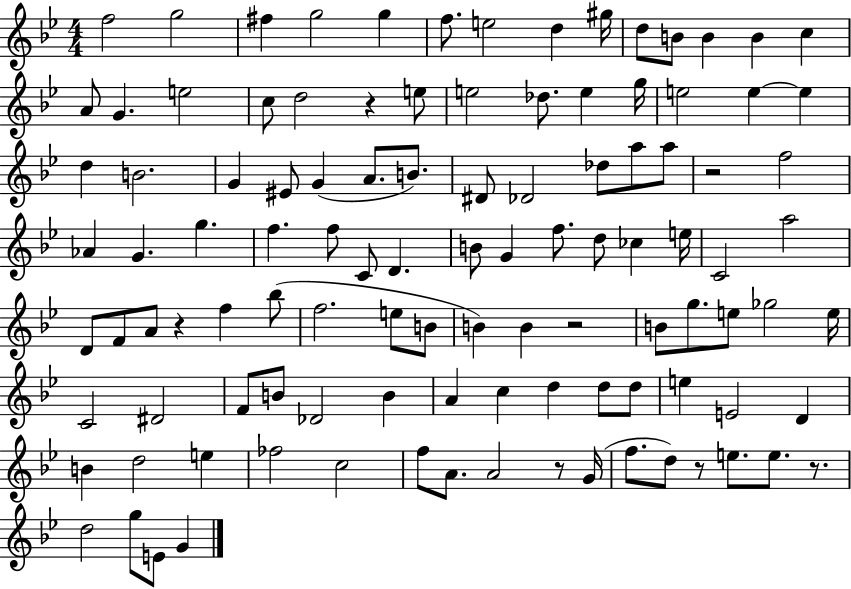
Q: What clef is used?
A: treble